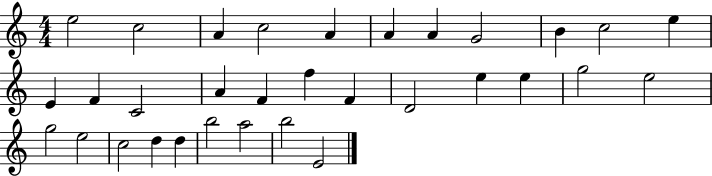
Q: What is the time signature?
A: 4/4